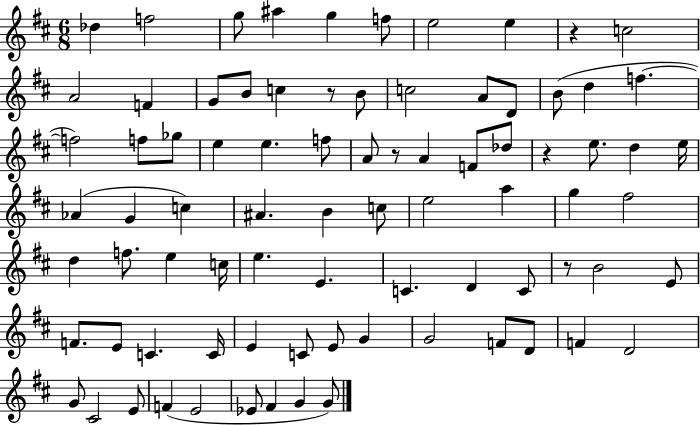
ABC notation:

X:1
T:
M:6/8
L:1/8
K:D
_d2 =f4 | g ^a2 g2 =f | e4 e2 | z2 =c4 |
A4 =F2 | G B =c2 z B | =c4 A D | (B d2 =f3- |
=f4) =f _g | e2 e3 =f | A z A2 =F _d | z2 e3/2 d2 e/2 |
(_A2 G2 =c2) | ^A3 B2 =c | e4 a2 | g2 f4 |
d2 =f3/2 e2 =c/2 | e3 E3 | =C3 D2 =C | z B4 E |
=F3/2 E =C3 =C/2 | E2 =C E G2 | G4 =F D | =F2 D4 |
G C4 E | (=F2 E4 | _E F2 G2 G) |]